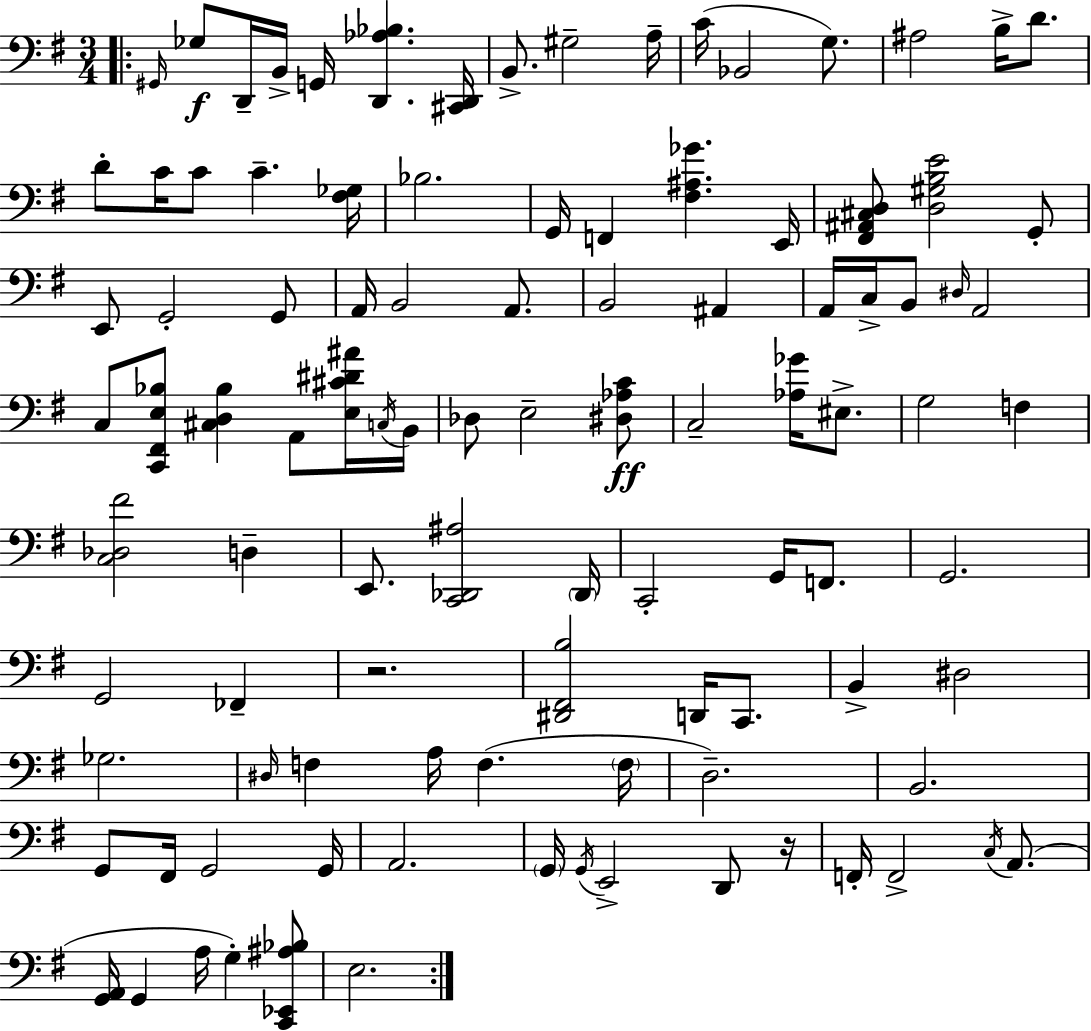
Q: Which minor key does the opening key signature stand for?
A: E minor